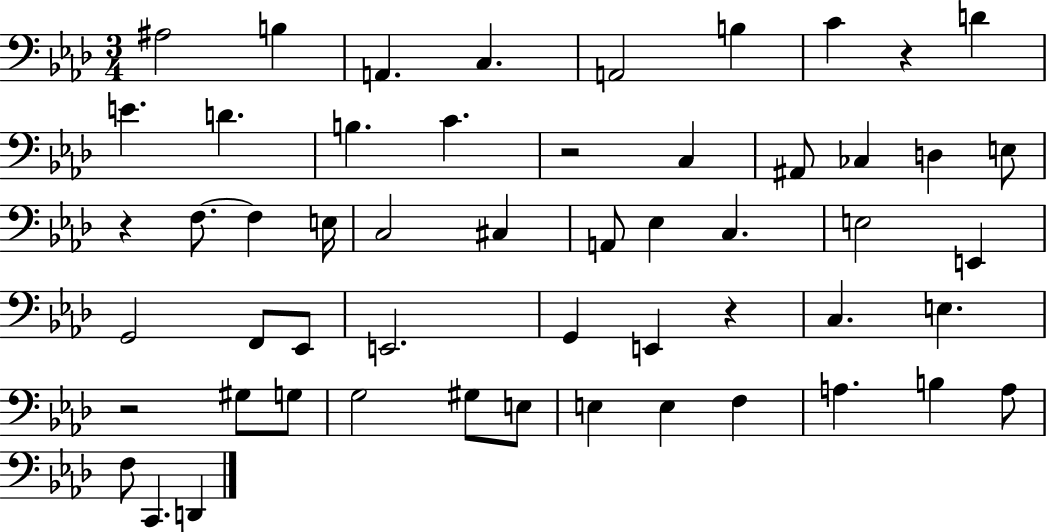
A#3/h B3/q A2/q. C3/q. A2/h B3/q C4/q R/q D4/q E4/q. D4/q. B3/q. C4/q. R/h C3/q A#2/e Cb3/q D3/q E3/e R/q F3/e. F3/q E3/s C3/h C#3/q A2/e Eb3/q C3/q. E3/h E2/q G2/h F2/e Eb2/e E2/h. G2/q E2/q R/q C3/q. E3/q. R/h G#3/e G3/e G3/h G#3/e E3/e E3/q E3/q F3/q A3/q. B3/q A3/e F3/e C2/q. D2/q